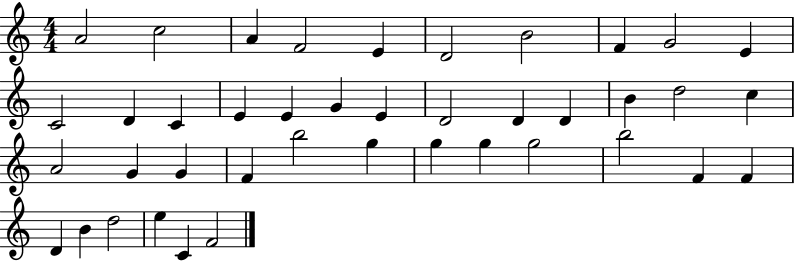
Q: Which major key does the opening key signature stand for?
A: C major